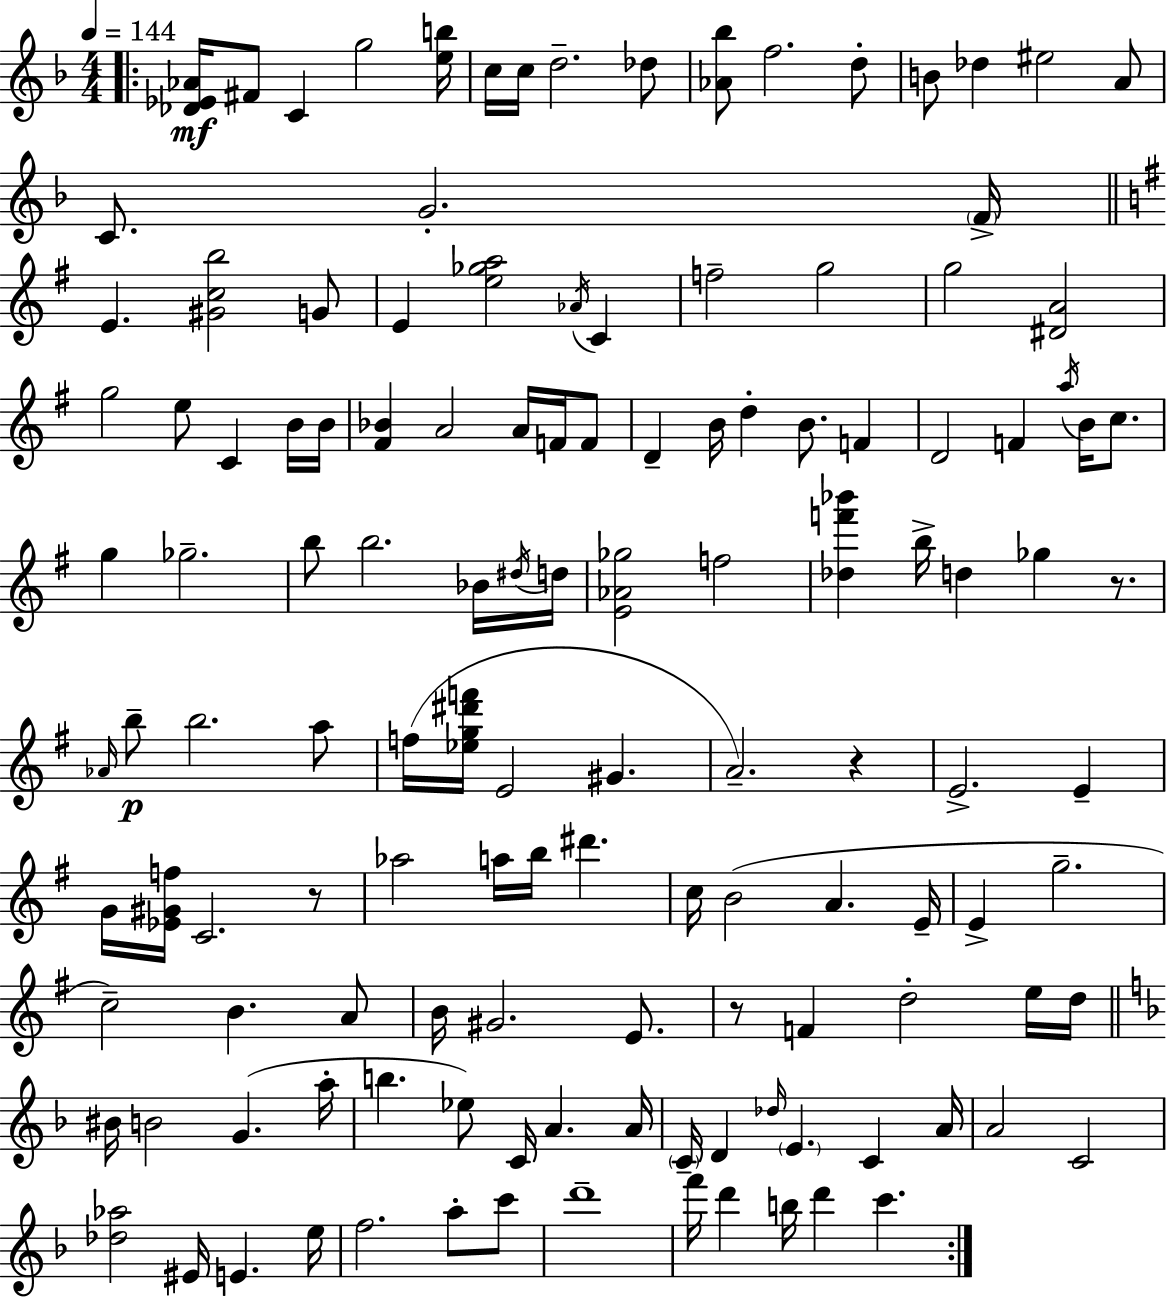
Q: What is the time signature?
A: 4/4